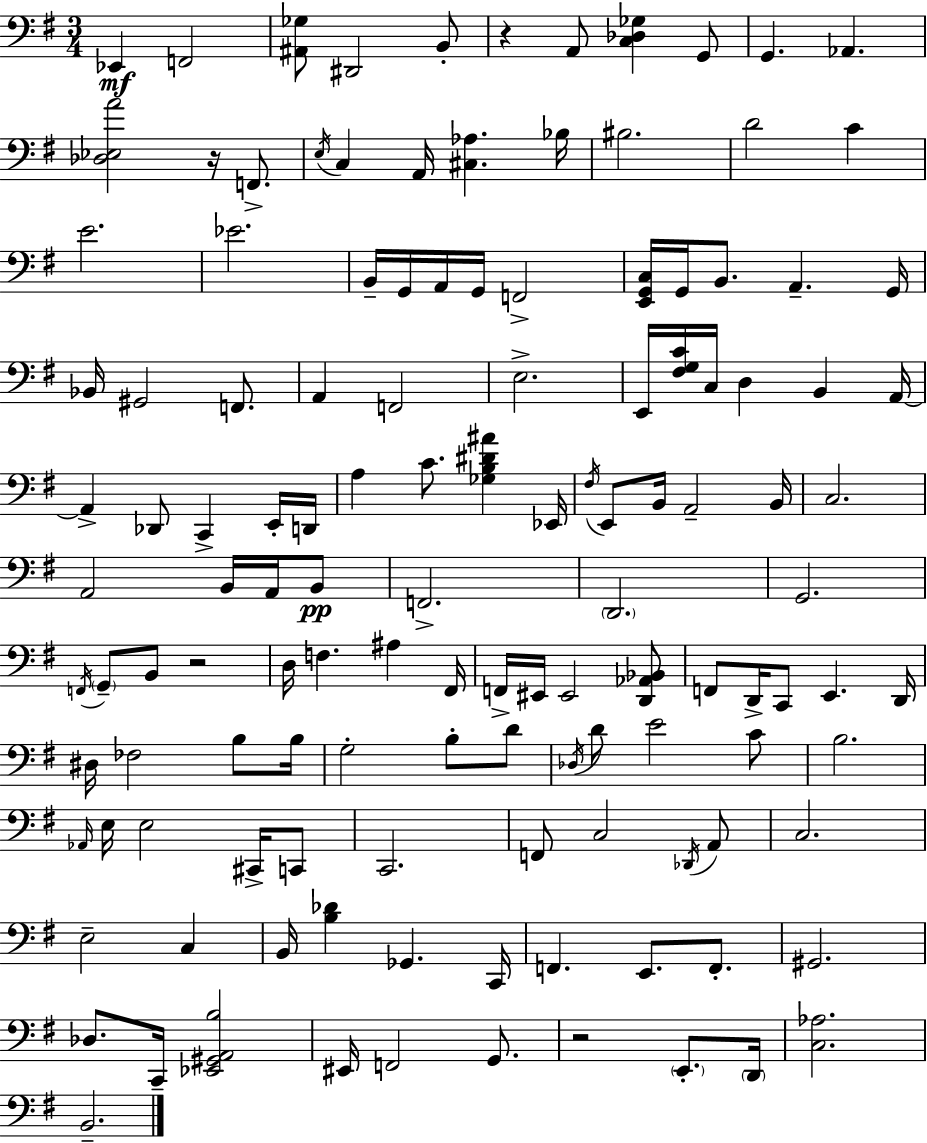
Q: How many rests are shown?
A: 4